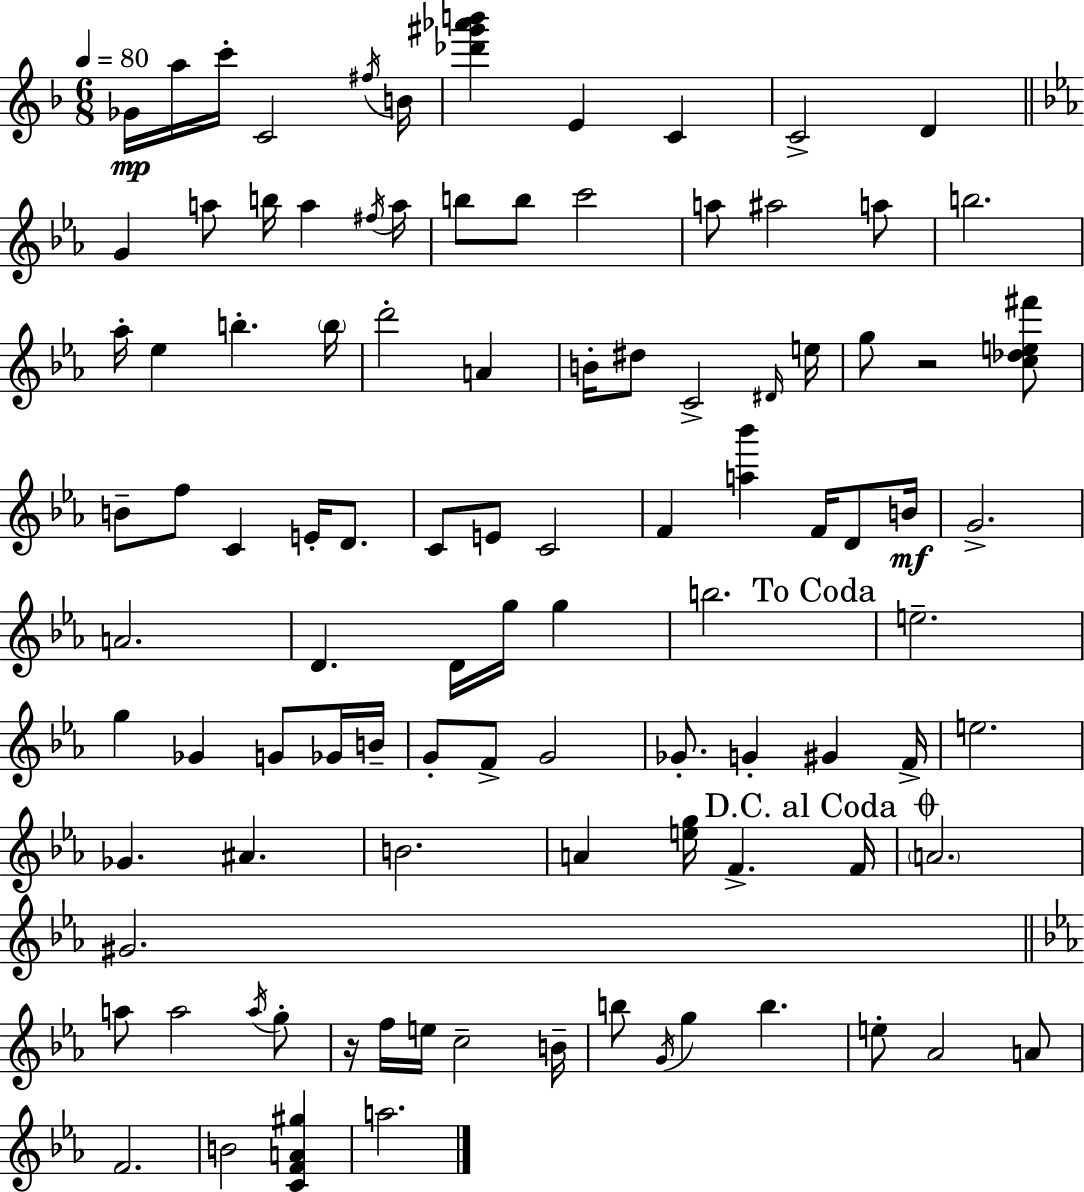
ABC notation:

X:1
T:
M:6/8
L:1/8
Q:1/4=80
K:Dm
!mp!_G/2 a/2 .c'/2 C4 {/^f/2} =B/2 | [_d'^g'_a'=b']2 E2 C2 | !accent!C4 D2 ||
K:Eb
G2 =a =b/2 =a2 {/^f/2} =a/2 | =b =b c'4 | =a ^a4 =a | =b6 |
.a/2 e2 .=b3 =b/2 | .d'4 =A2 | .=B/2 ^d !accent!C4 {^D/2} =e/2 | g z4 [c_d=e^f'] |
!tenuto!=B f C2 .=E/2 D3/2 | C =E C4 | F2 [=ab']2 F/2 D !mf!=B/2 | !accent!G6 |
=A6 | D3 D/2 g/2 g2 | =b6 "^To Coda"| !tenuto!=e6 |
g2 _G2 =G _G/2 !tenuto!=B/2 | .G !accent!F G4 | ._G3/2 .=G2 ^G2 !accent!F/2 | =e6 |
_G3 ^A3 | =B6 | =A2 [=eg]/2 !accent!F3 F/2 "^D.C. al Coda"| !coda!=A6 |
^G6 ||
K:Eb
=a =a4 {/=a/2} .g | z/2 f/2 =e/2 !tenuto!c4 !tenuto!=B/2 | =b {/G/2} g2 =b3 | .=e A4 =A |
F6 | =B4 [CF=A^g]2 | =a6 |]